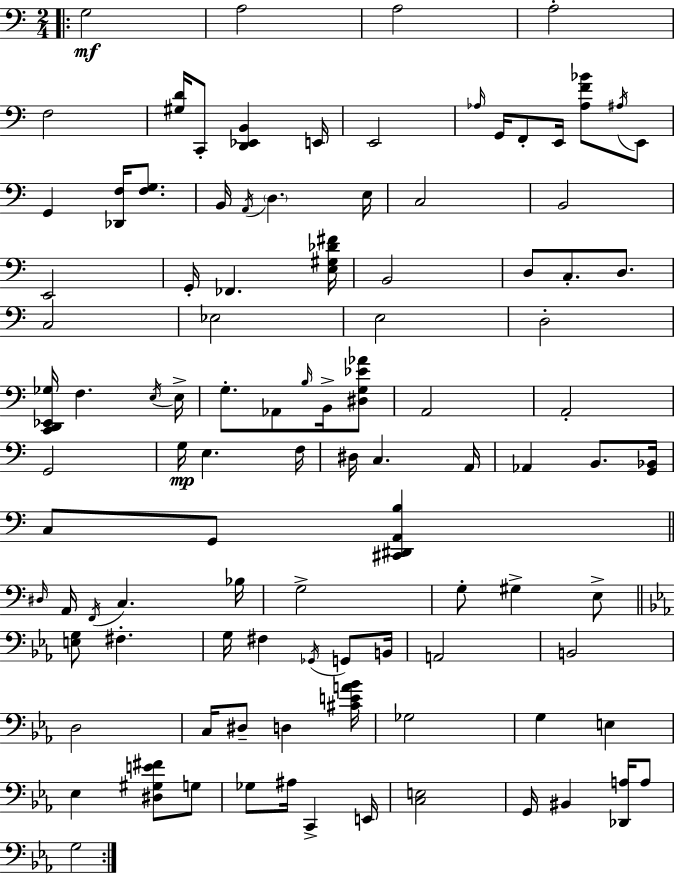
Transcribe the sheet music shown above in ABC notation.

X:1
T:
M:2/4
L:1/8
K:C clef=bass
|: !mf!G,4 | A,4 | A,4 | .A,4 |
F,4 | [^G,D]/2 .C,, [D,,_E,,B,,]2 =E,,/2 | E,,4 | {_A,/2} G,,/2 .F,, E,,/2 [_A,F_B] {/^A,/2} E,, |
G,,2 [_D,,F,]/2 [F,G,]3/2 | B,,/2 {/A,,/2} D,3 E,/2 | C,4 | B,,4 |
E,,4 | .G,,/2 _F,,3 [E,^G,_D^F]/2 | B,,4 | D, .C,3/2 D,3/2 |
C,4 | _E,4 | E,4 | .D,4 |
[C,,D,,_E,,_G,]/2 F,3 {/=E,/2} !accent!=E,/2 | .G,3/2 _A,, {B,/2} !accent!B,,/2 [^D,G,_E_A] | A,,4 | .A,,4 |
G,,4 | !mp!G,/2 E,3 F,/2 | ^D,/2 C,3 A,,/2 | _A,,2 B,,3/2 [G,,_B,,]/2 |
C, G,, [^C,,^D,,A,,B,]2 ||
K:C clef=bass
{^D,/2} A,,/2 {/F,,/2} C,3 _B,/2 | !accent!G,4 | .G, !accent!^G,2 !accent!E, ||
K:Eb clef=bass
[=E,G,] .^F,3 | G,/2 ^F,2 {/_G,,/2} =G,, =B,,/2 | =A,,4 | =B,,4 |
D,4 | C,/2 !tenuto!^D, =D,2 [^C=E=AB]/2 | _G,4 | G,2 =E,2 |
E,2 [^D,^G,=E^F] =G, | _G, ^A,/2 !accent!C,,2 =E,,/2 | [C,=E,]4 | G,,/2 ^B,,2 [_D,,=A,]/2 =A, |
G,4 :|